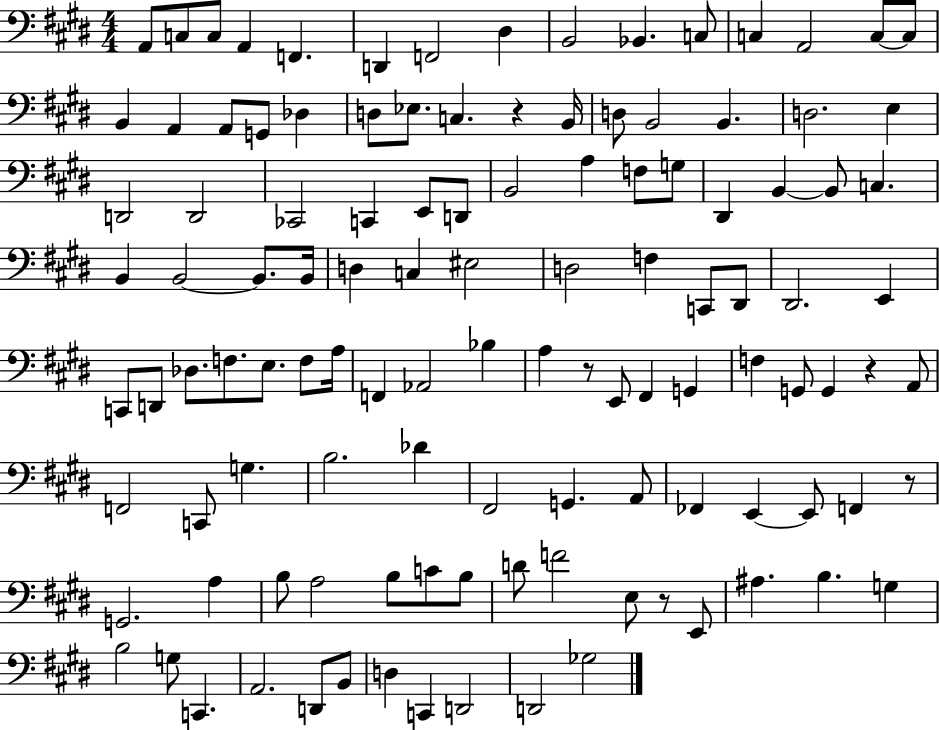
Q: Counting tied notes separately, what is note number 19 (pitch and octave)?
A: G2